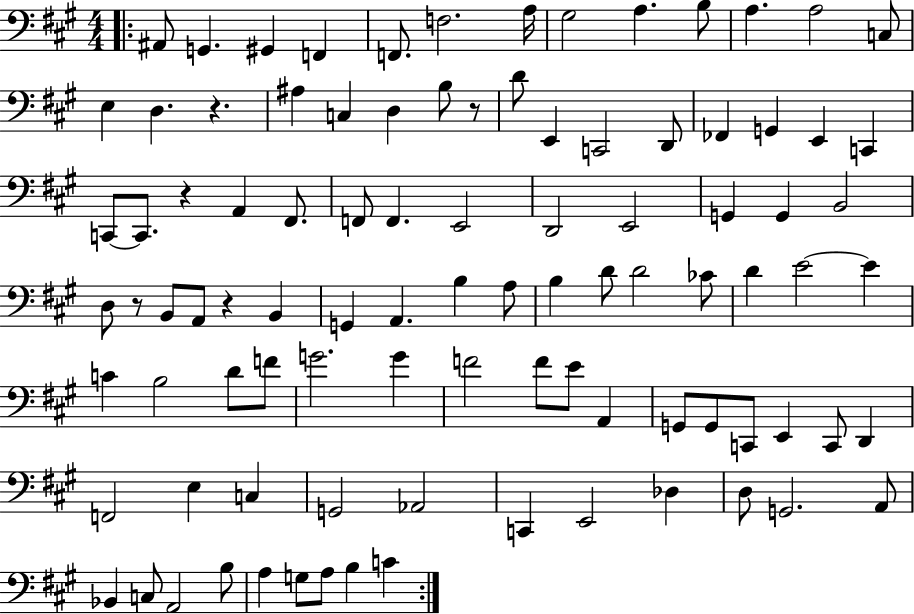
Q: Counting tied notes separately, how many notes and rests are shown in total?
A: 95